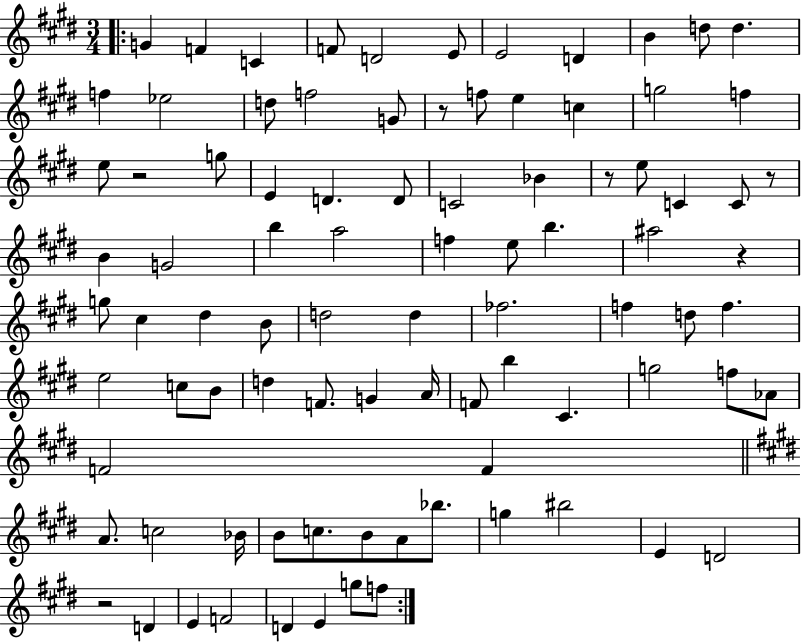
G4/q F4/q C4/q F4/e D4/h E4/e E4/h D4/q B4/q D5/e D5/q. F5/q Eb5/h D5/e F5/h G4/e R/e F5/e E5/q C5/q G5/h F5/q E5/e R/h G5/e E4/q D4/q. D4/e C4/h Bb4/q R/e E5/e C4/q C4/e R/e B4/q G4/h B5/q A5/h F5/q E5/e B5/q. A#5/h R/q G5/e C#5/q D#5/q B4/e D5/h D5/q Fb5/h. F5/q D5/e F5/q. E5/h C5/e B4/e D5/q F4/e. G4/q A4/s F4/e B5/q C#4/q. G5/h F5/e Ab4/e F4/h F4/q A4/e. C5/h Bb4/s B4/e C5/e. B4/e A4/e Bb5/e. G5/q B#5/h E4/q D4/h R/h D4/q E4/q F4/h D4/q E4/q G5/e F5/e